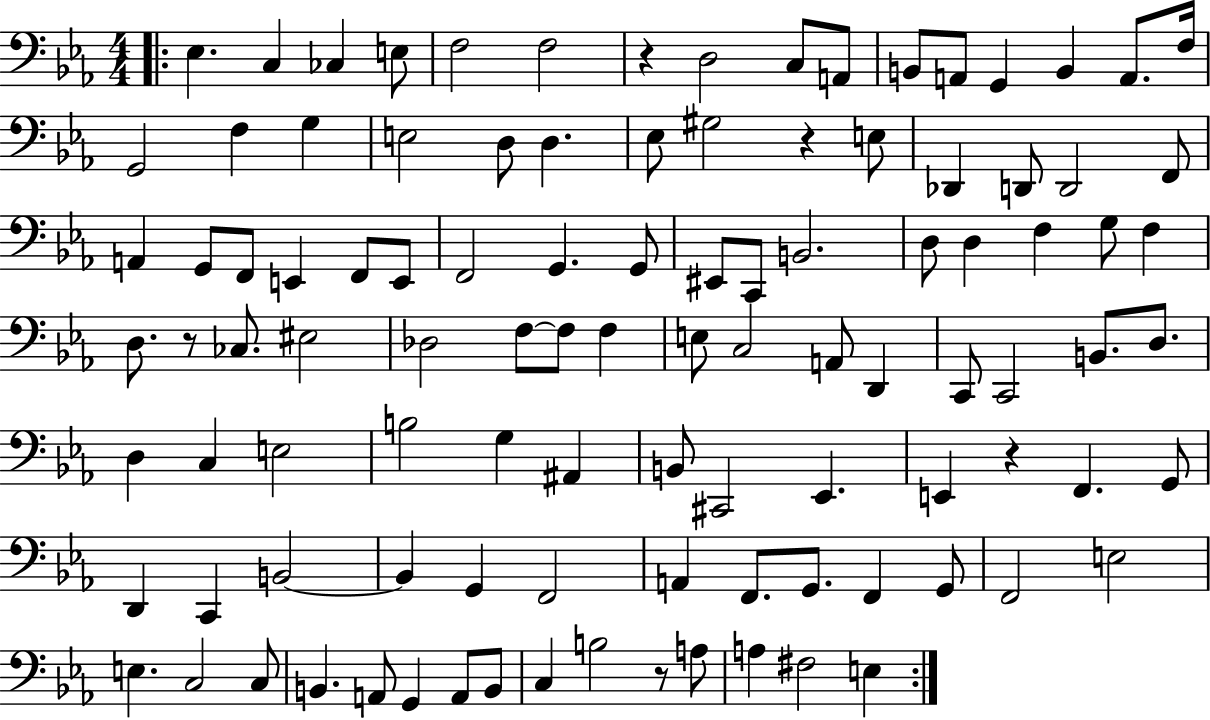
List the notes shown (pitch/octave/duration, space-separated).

Eb3/q. C3/q Cb3/q E3/e F3/h F3/h R/q D3/h C3/e A2/e B2/e A2/e G2/q B2/q A2/e. F3/s G2/h F3/q G3/q E3/h D3/e D3/q. Eb3/e G#3/h R/q E3/e Db2/q D2/e D2/h F2/e A2/q G2/e F2/e E2/q F2/e E2/e F2/h G2/q. G2/e E#2/e C2/e B2/h. D3/e D3/q F3/q G3/e F3/q D3/e. R/e Cb3/e. E#3/h Db3/h F3/e F3/e F3/q E3/e C3/h A2/e D2/q C2/e C2/h B2/e. D3/e. D3/q C3/q E3/h B3/h G3/q A#2/q B2/e C#2/h Eb2/q. E2/q R/q F2/q. G2/e D2/q C2/q B2/h B2/q G2/q F2/h A2/q F2/e. G2/e. F2/q G2/e F2/h E3/h E3/q. C3/h C3/e B2/q. A2/e G2/q A2/e B2/e C3/q B3/h R/e A3/e A3/q F#3/h E3/q